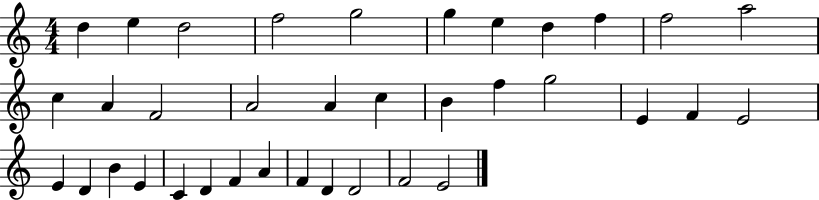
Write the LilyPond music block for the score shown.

{
  \clef treble
  \numericTimeSignature
  \time 4/4
  \key c \major
  d''4 e''4 d''2 | f''2 g''2 | g''4 e''4 d''4 f''4 | f''2 a''2 | \break c''4 a'4 f'2 | a'2 a'4 c''4 | b'4 f''4 g''2 | e'4 f'4 e'2 | \break e'4 d'4 b'4 e'4 | c'4 d'4 f'4 a'4 | f'4 d'4 d'2 | f'2 e'2 | \break \bar "|."
}